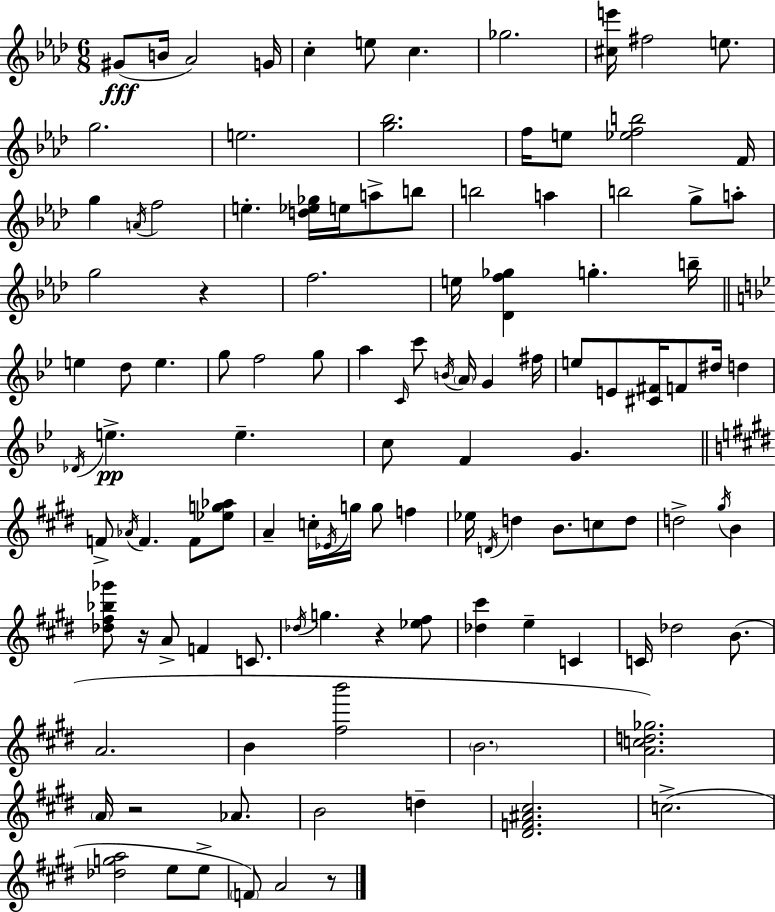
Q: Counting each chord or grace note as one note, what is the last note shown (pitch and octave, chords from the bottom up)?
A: A4